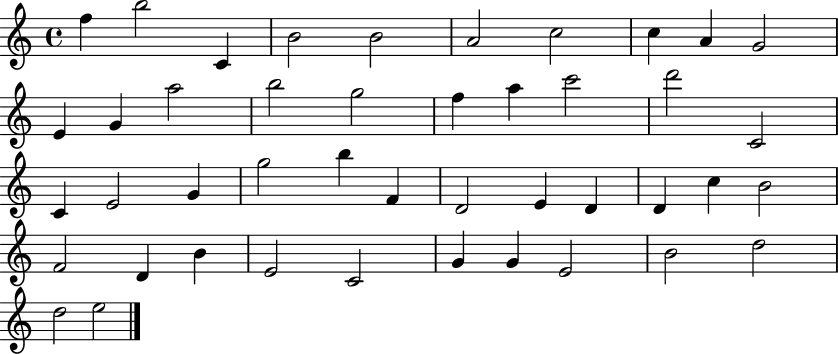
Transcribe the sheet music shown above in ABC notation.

X:1
T:
M:C
L:1/8
K:C
f2 b4 C2 | B4 B4 | A4 c4 | c2 A2 G4 |
E2 G2 a4 | b4 g4 | f2 a2 c'4 | d'4 C4 |
C2 E4 G2 | g4 b2 F2 | D4 E2 D2 | D2 c2 B4 |
F4 D2 B2 | E4 C4 | G2 G2 E4 | B4 d4 |
d4 e4 |]